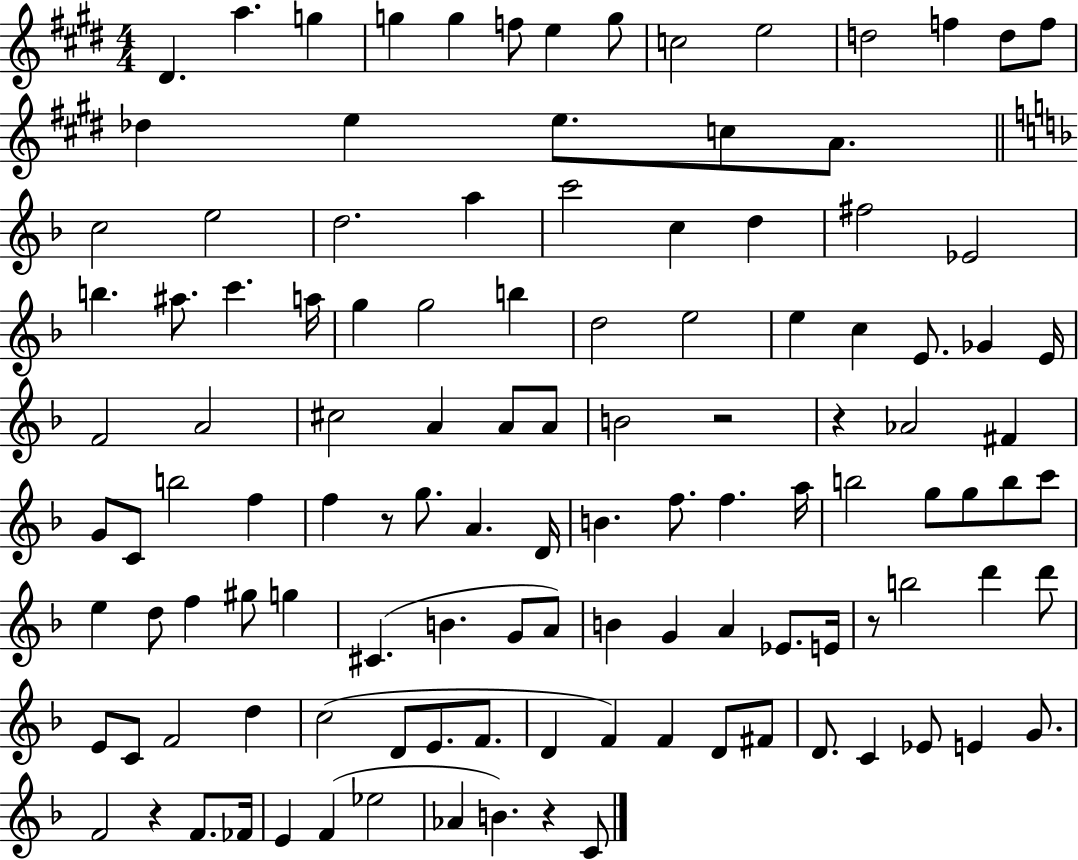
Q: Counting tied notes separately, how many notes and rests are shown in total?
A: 118